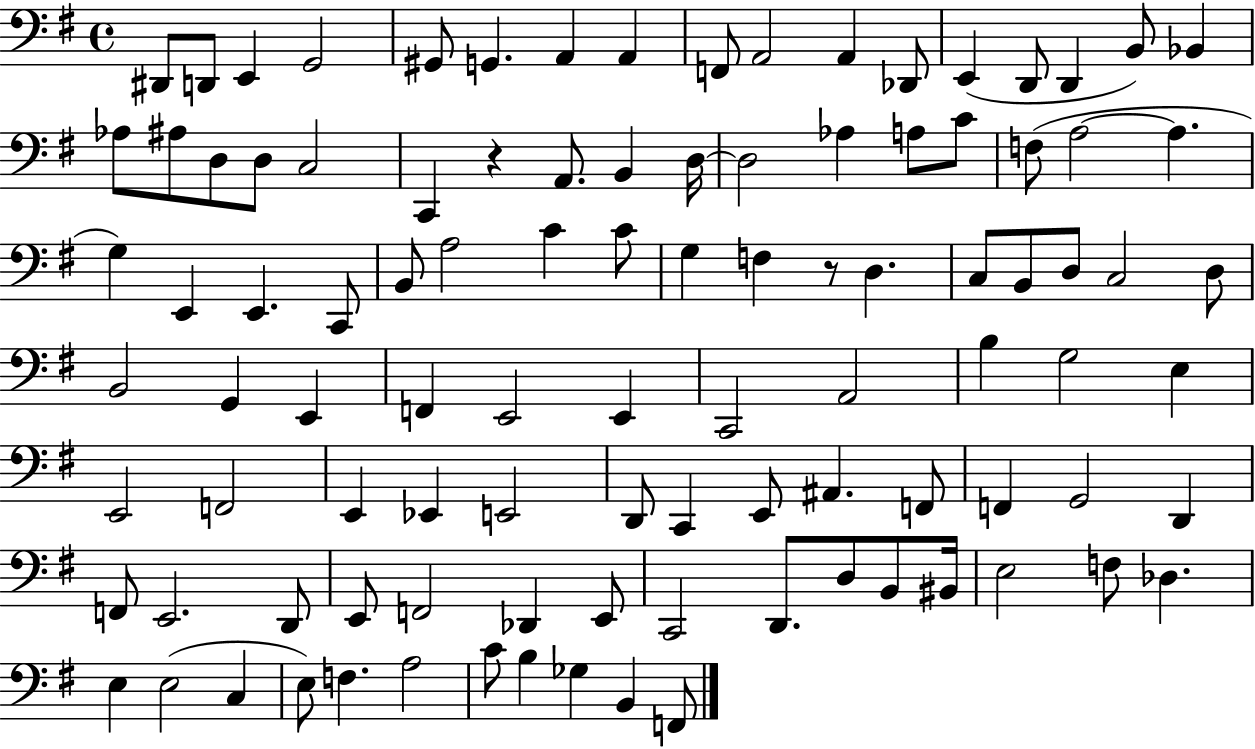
D#2/e D2/e E2/q G2/h G#2/e G2/q. A2/q A2/q F2/e A2/h A2/q Db2/e E2/q D2/e D2/q B2/e Bb2/q Ab3/e A#3/e D3/e D3/e C3/h C2/q R/q A2/e. B2/q D3/s D3/h Ab3/q A3/e C4/e F3/e A3/h A3/q. G3/q E2/q E2/q. C2/e B2/e A3/h C4/q C4/e G3/q F3/q R/e D3/q. C3/e B2/e D3/e C3/h D3/e B2/h G2/q E2/q F2/q E2/h E2/q C2/h A2/h B3/q G3/h E3/q E2/h F2/h E2/q Eb2/q E2/h D2/e C2/q E2/e A#2/q. F2/e F2/q G2/h D2/q F2/e E2/h. D2/e E2/e F2/h Db2/q E2/e C2/h D2/e. D3/e B2/e B#2/s E3/h F3/e Db3/q. E3/q E3/h C3/q E3/e F3/q. A3/h C4/e B3/q Gb3/q B2/q F2/e